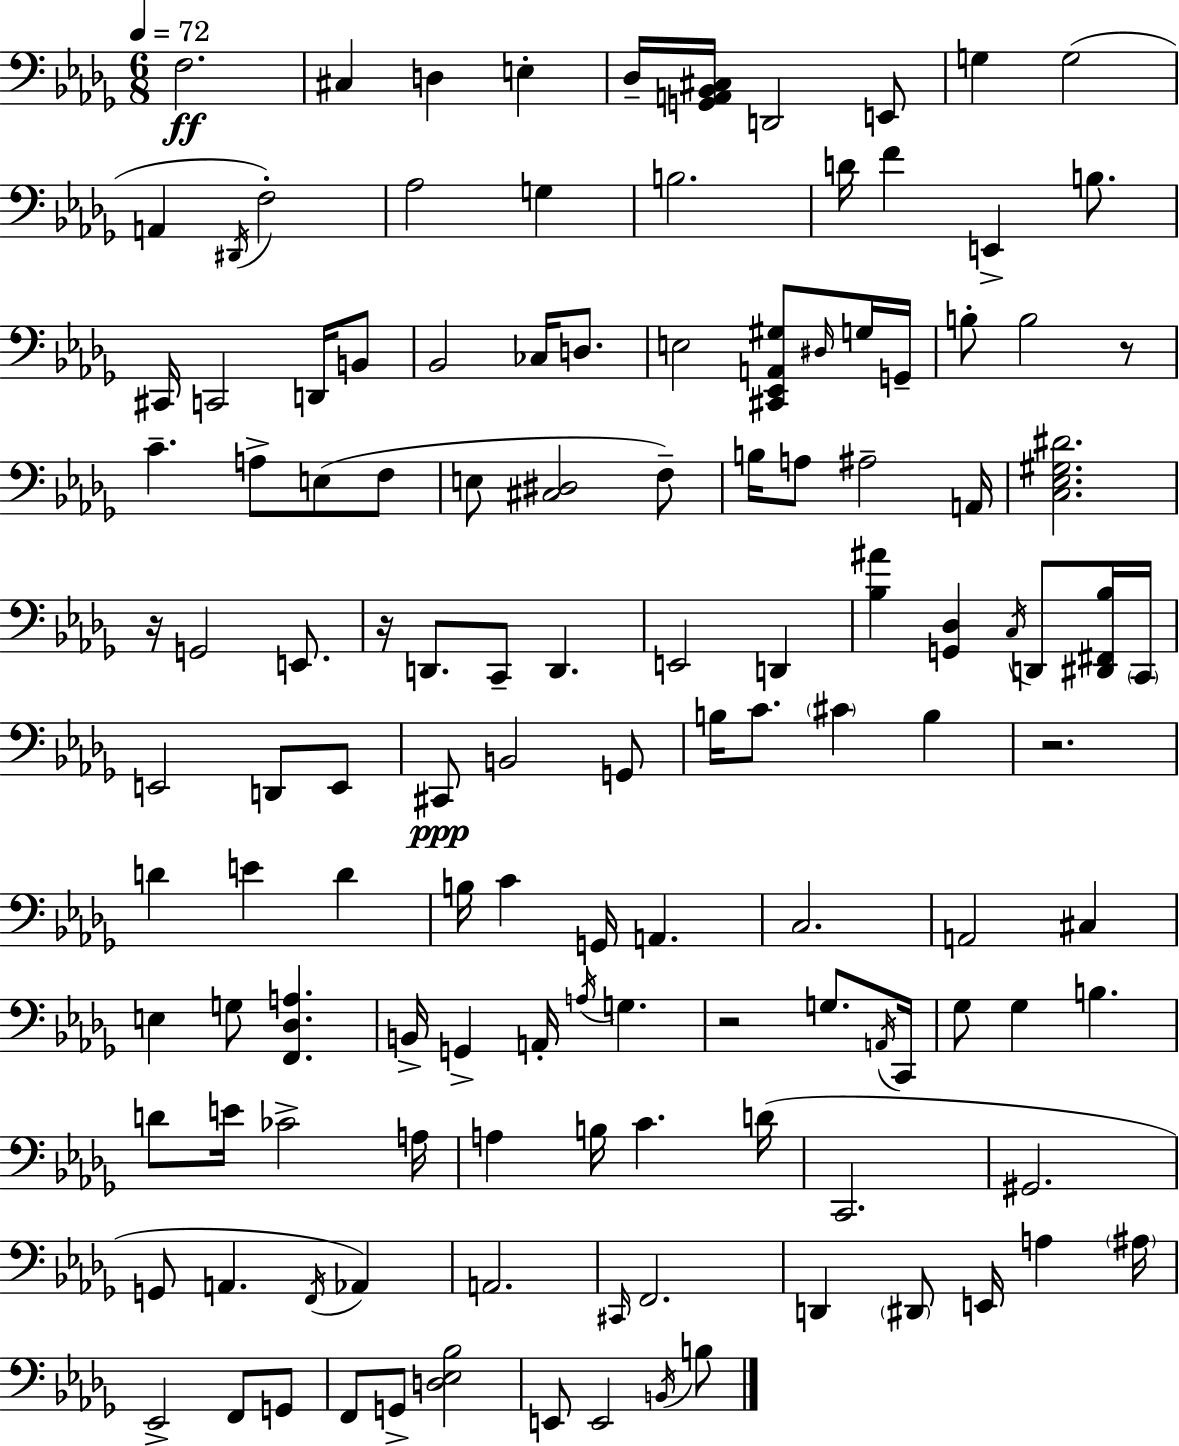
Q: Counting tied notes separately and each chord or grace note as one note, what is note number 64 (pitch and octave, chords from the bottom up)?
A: B2